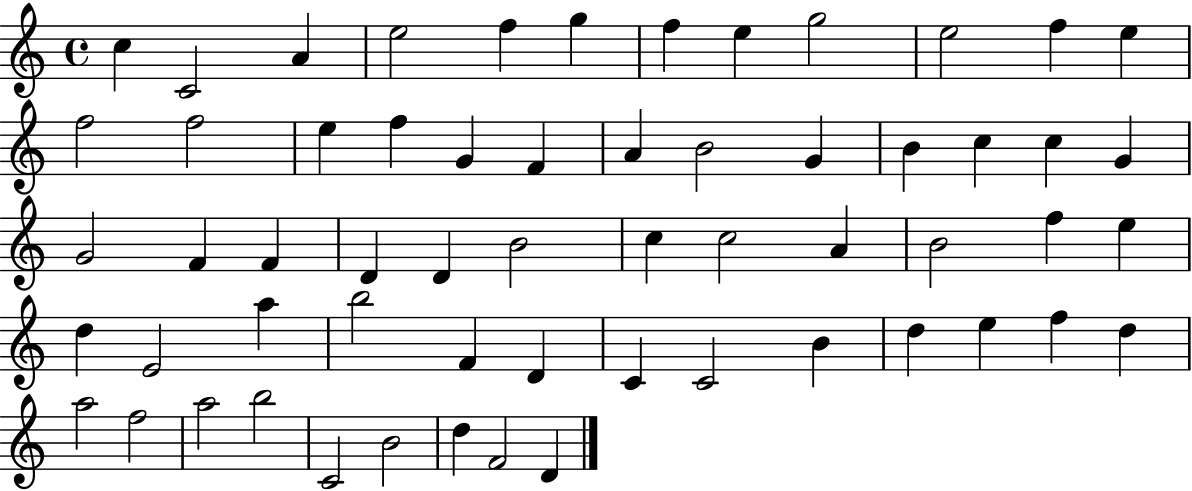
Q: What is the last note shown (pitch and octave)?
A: D4